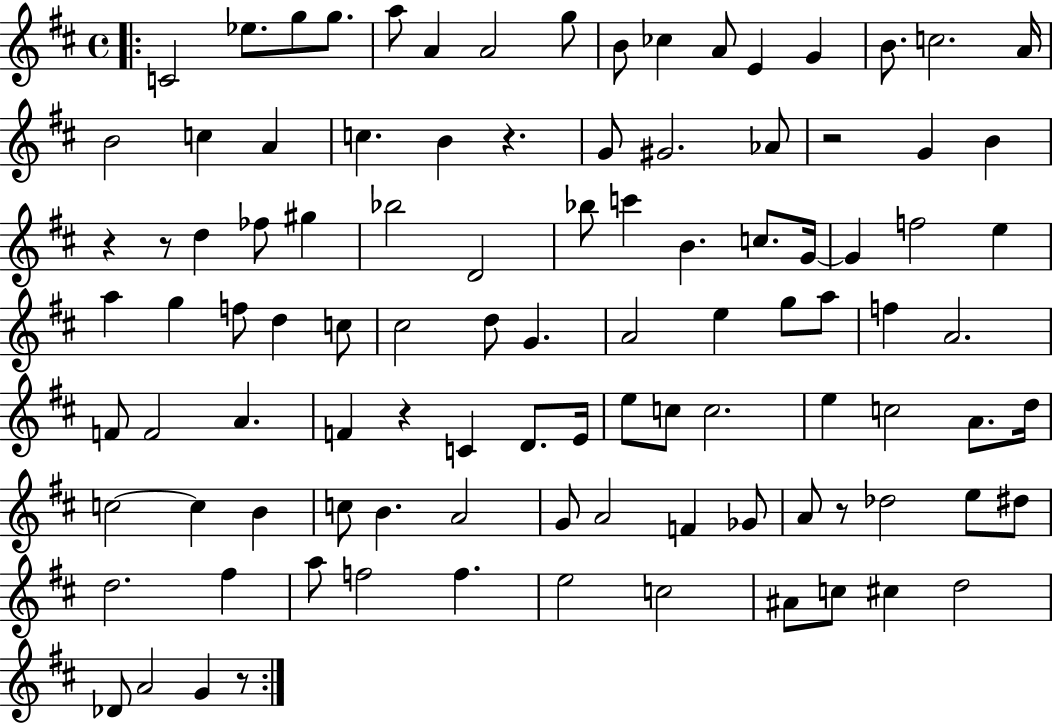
{
  \clef treble
  \time 4/4
  \defaultTimeSignature
  \key d \major
  \repeat volta 2 { \bar ".|:" c'2 ees''8. g''8 g''8. | a''8 a'4 a'2 g''8 | b'8 ces''4 a'8 e'4 g'4 | b'8. c''2. a'16 | \break b'2 c''4 a'4 | c''4. b'4 r4. | g'8 gis'2. aes'8 | r2 g'4 b'4 | \break r4 r8 d''4 fes''8 gis''4 | bes''2 d'2 | bes''8 c'''4 b'4. c''8. g'16~ | g'4 f''2 e''4 | \break a''4 g''4 f''8 d''4 c''8 | cis''2 d''8 g'4. | a'2 e''4 g''8 a''8 | f''4 a'2. | \break f'8 f'2 a'4. | f'4 r4 c'4 d'8. e'16 | e''8 c''8 c''2. | e''4 c''2 a'8. d''16 | \break c''2~ c''4 b'4 | c''8 b'4. a'2 | g'8 a'2 f'4 ges'8 | a'8 r8 des''2 e''8 dis''8 | \break d''2. fis''4 | a''8 f''2 f''4. | e''2 c''2 | ais'8 c''8 cis''4 d''2 | \break des'8 a'2 g'4 r8 | }
}